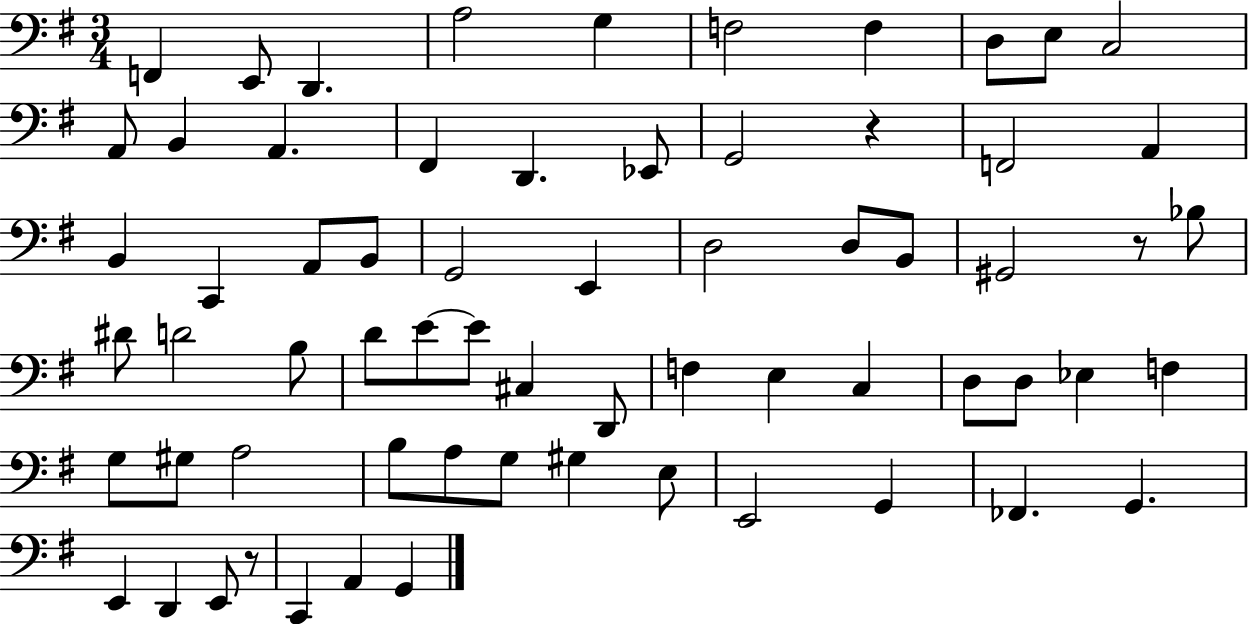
{
  \clef bass
  \numericTimeSignature
  \time 3/4
  \key g \major
  f,4 e,8 d,4. | a2 g4 | f2 f4 | d8 e8 c2 | \break a,8 b,4 a,4. | fis,4 d,4. ees,8 | g,2 r4 | f,2 a,4 | \break b,4 c,4 a,8 b,8 | g,2 e,4 | d2 d8 b,8 | gis,2 r8 bes8 | \break dis'8 d'2 b8 | d'8 e'8~ e'8 cis4 d,8 | f4 e4 c4 | d8 d8 ees4 f4 | \break g8 gis8 a2 | b8 a8 g8 gis4 e8 | e,2 g,4 | fes,4. g,4. | \break e,4 d,4 e,8 r8 | c,4 a,4 g,4 | \bar "|."
}